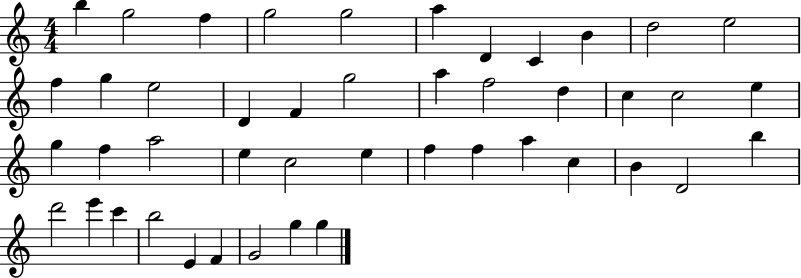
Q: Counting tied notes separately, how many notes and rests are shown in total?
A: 45